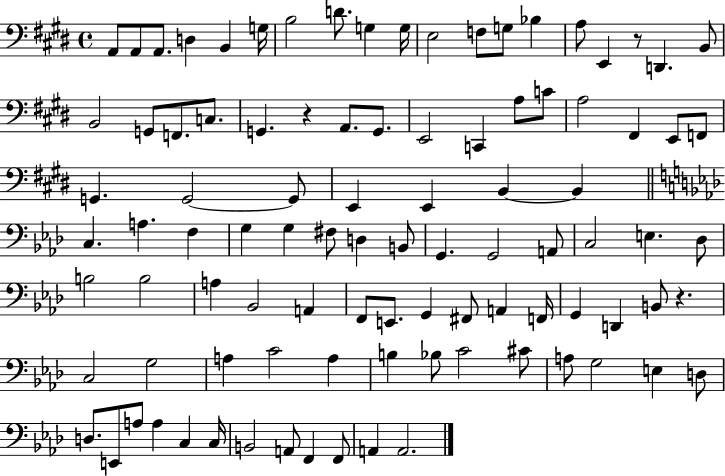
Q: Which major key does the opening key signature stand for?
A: E major